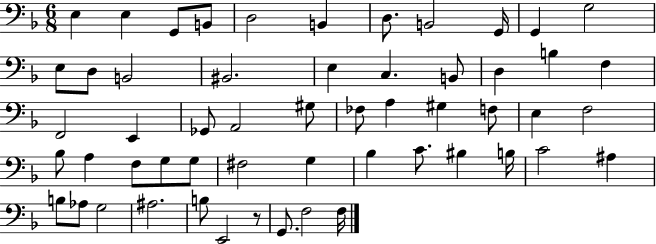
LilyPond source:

{
  \clef bass
  \numericTimeSignature
  \time 6/8
  \key f \major
  e4 e4 g,8 b,8 | d2 b,4 | d8. b,2 g,16 | g,4 g2 | \break e8 d8 b,2 | bis,2. | e4 c4. b,8 | d4 b4 f4 | \break f,2 e,4 | ges,8 a,2 gis8 | fes8 a4 gis4 f8 | e4 f2 | \break bes8 a4 f8 g8 g8 | fis2 g4 | bes4 c'8. bis4 b16 | c'2 ais4 | \break b8 aes8 g2 | ais2. | b8 e,2 r8 | g,8. f2 f16 | \break \bar "|."
}